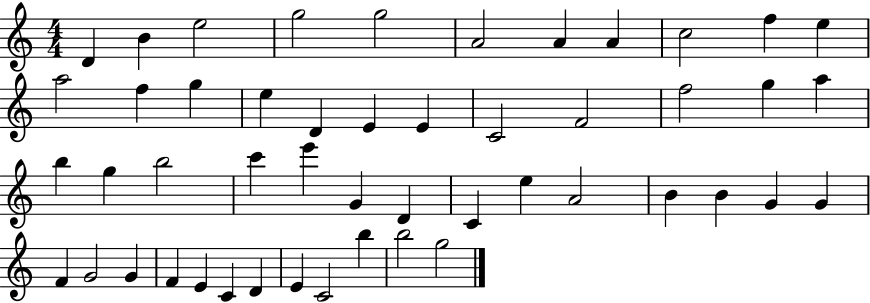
{
  \clef treble
  \numericTimeSignature
  \time 4/4
  \key c \major
  d'4 b'4 e''2 | g''2 g''2 | a'2 a'4 a'4 | c''2 f''4 e''4 | \break a''2 f''4 g''4 | e''4 d'4 e'4 e'4 | c'2 f'2 | f''2 g''4 a''4 | \break b''4 g''4 b''2 | c'''4 e'''4 g'4 d'4 | c'4 e''4 a'2 | b'4 b'4 g'4 g'4 | \break f'4 g'2 g'4 | f'4 e'4 c'4 d'4 | e'4 c'2 b''4 | b''2 g''2 | \break \bar "|."
}